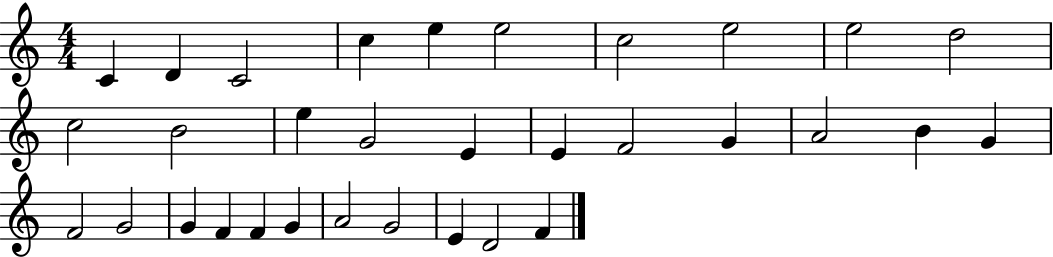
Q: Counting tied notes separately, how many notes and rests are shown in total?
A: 32